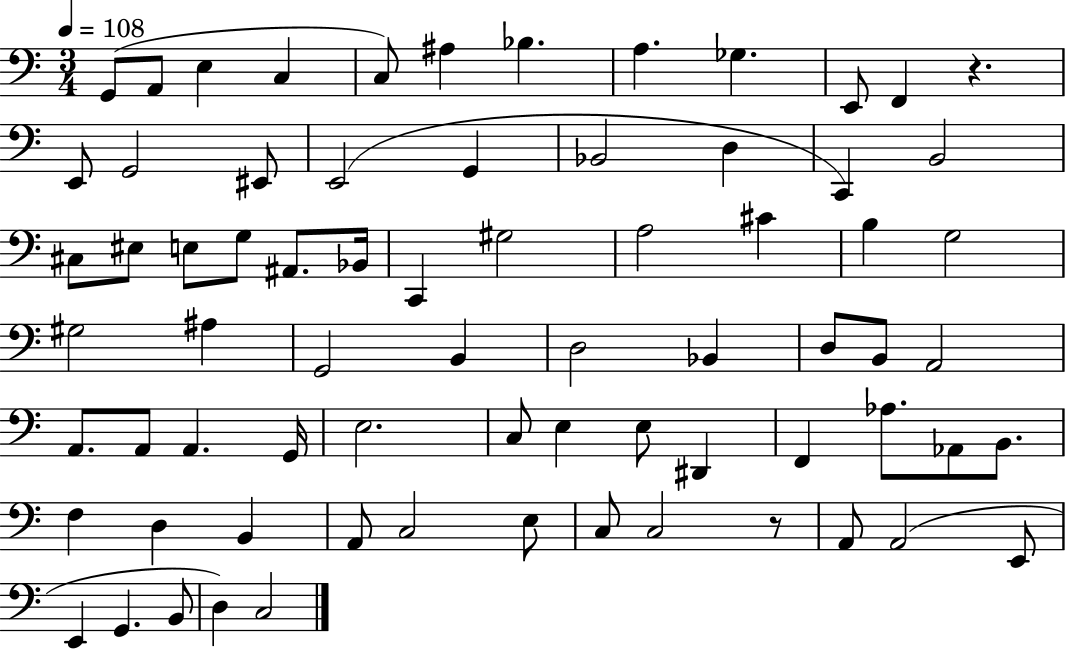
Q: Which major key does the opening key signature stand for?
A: C major